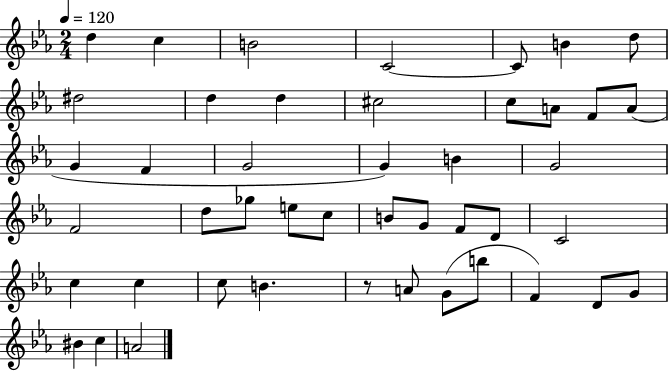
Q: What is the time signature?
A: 2/4